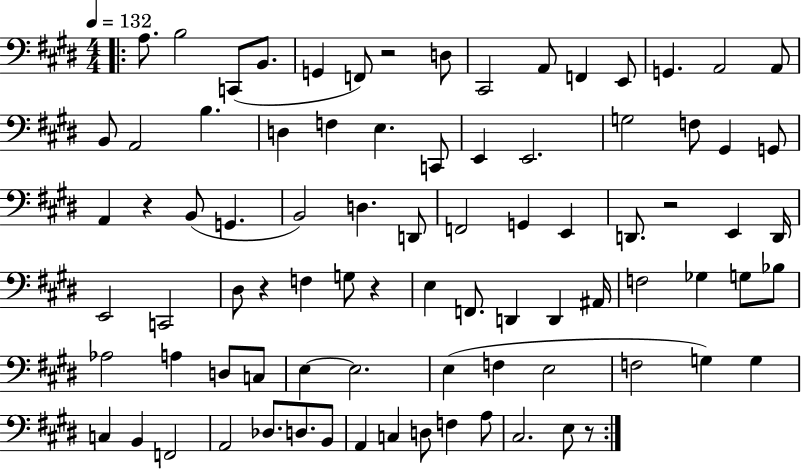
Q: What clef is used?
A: bass